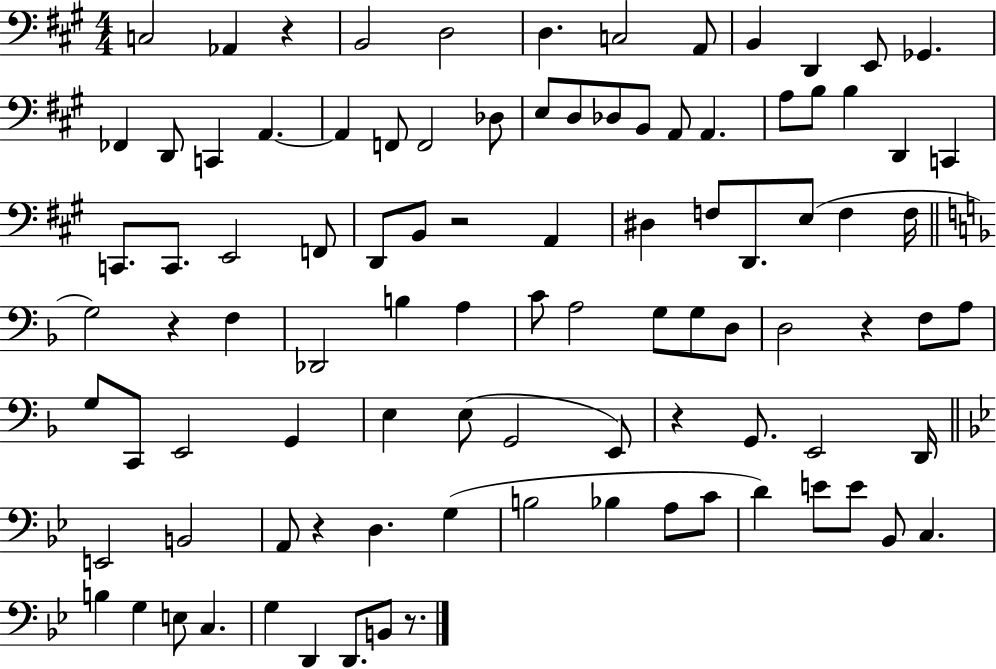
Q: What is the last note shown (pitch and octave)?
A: B2